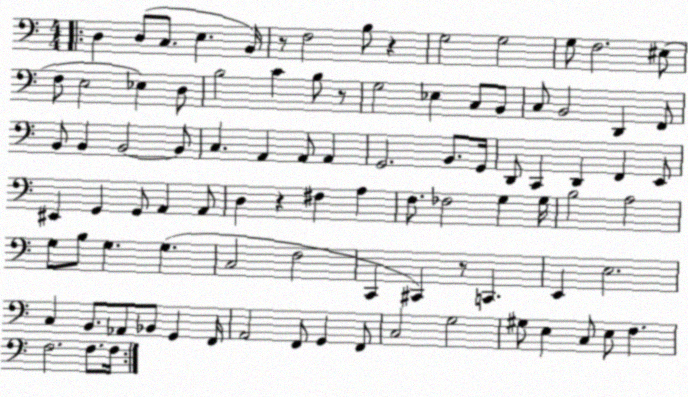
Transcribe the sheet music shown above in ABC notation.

X:1
T:
M:4/4
L:1/8
K:C clef=bass
|: D,2 (D, C,3/2 E,3 B,,/2) | z F,4 B, z2 | G,4 G,4 | G, F,6 (^E, |
F, E,4 _E,2) D, | B,4 C2 B, z | G,4 _E,2 C, B,, | C, B,,4 D,,2 F,, |
B,, B,,2 B,,4- B,, | C,3 A,,2 A,, A,,2 | G,,6 B,,3/2 G,,/2 | D,, C,,2 D,,2 F,,2 E,, |
^E,,2 G,,2 G,, A,,2 A,, | D,2 z2 ^F,2 A,2 | F,3/2 _F,4 G,2 G,/2 | B,4 A,4 |
G, B, G,3 (G,3 | C,4 F,4 | C,,2 ^C,,2) z =C,,3 | E,,2 E,6 |
C,2 B,,3/2 _A,, _B,, G,,2 F,,/2 | A,,4 F,, G,,2 F,, | C,4 G,4 | ^G, E,2 C, E, F,3 |
F,6 F,3/2 F,/2 :|